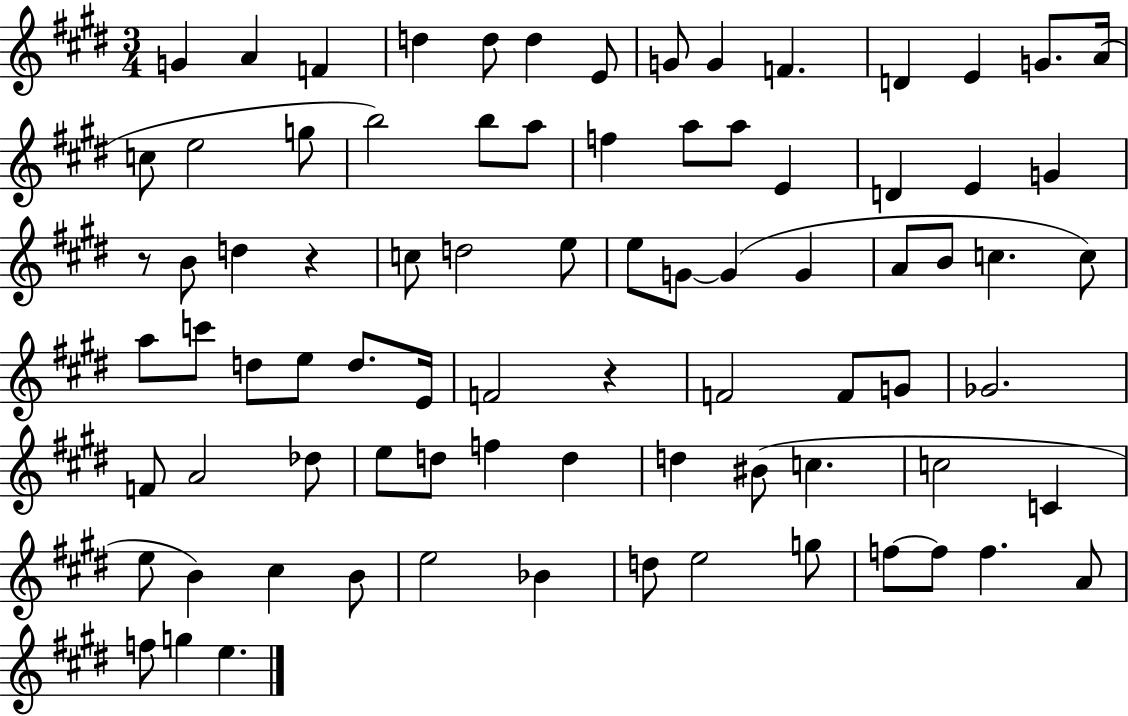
{
  \clef treble
  \numericTimeSignature
  \time 3/4
  \key e \major
  g'4 a'4 f'4 | d''4 d''8 d''4 e'8 | g'8 g'4 f'4. | d'4 e'4 g'8. a'16( | \break c''8 e''2 g''8 | b''2) b''8 a''8 | f''4 a''8 a''8 e'4 | d'4 e'4 g'4 | \break r8 b'8 d''4 r4 | c''8 d''2 e''8 | e''8 g'8~ g'4( g'4 | a'8 b'8 c''4. c''8) | \break a''8 c'''8 d''8 e''8 d''8. e'16 | f'2 r4 | f'2 f'8 g'8 | ges'2. | \break f'8 a'2 des''8 | e''8 d''8 f''4 d''4 | d''4 bis'8( c''4. | c''2 c'4 | \break e''8 b'4) cis''4 b'8 | e''2 bes'4 | d''8 e''2 g''8 | f''8~ f''8 f''4. a'8 | \break f''8 g''4 e''4. | \bar "|."
}